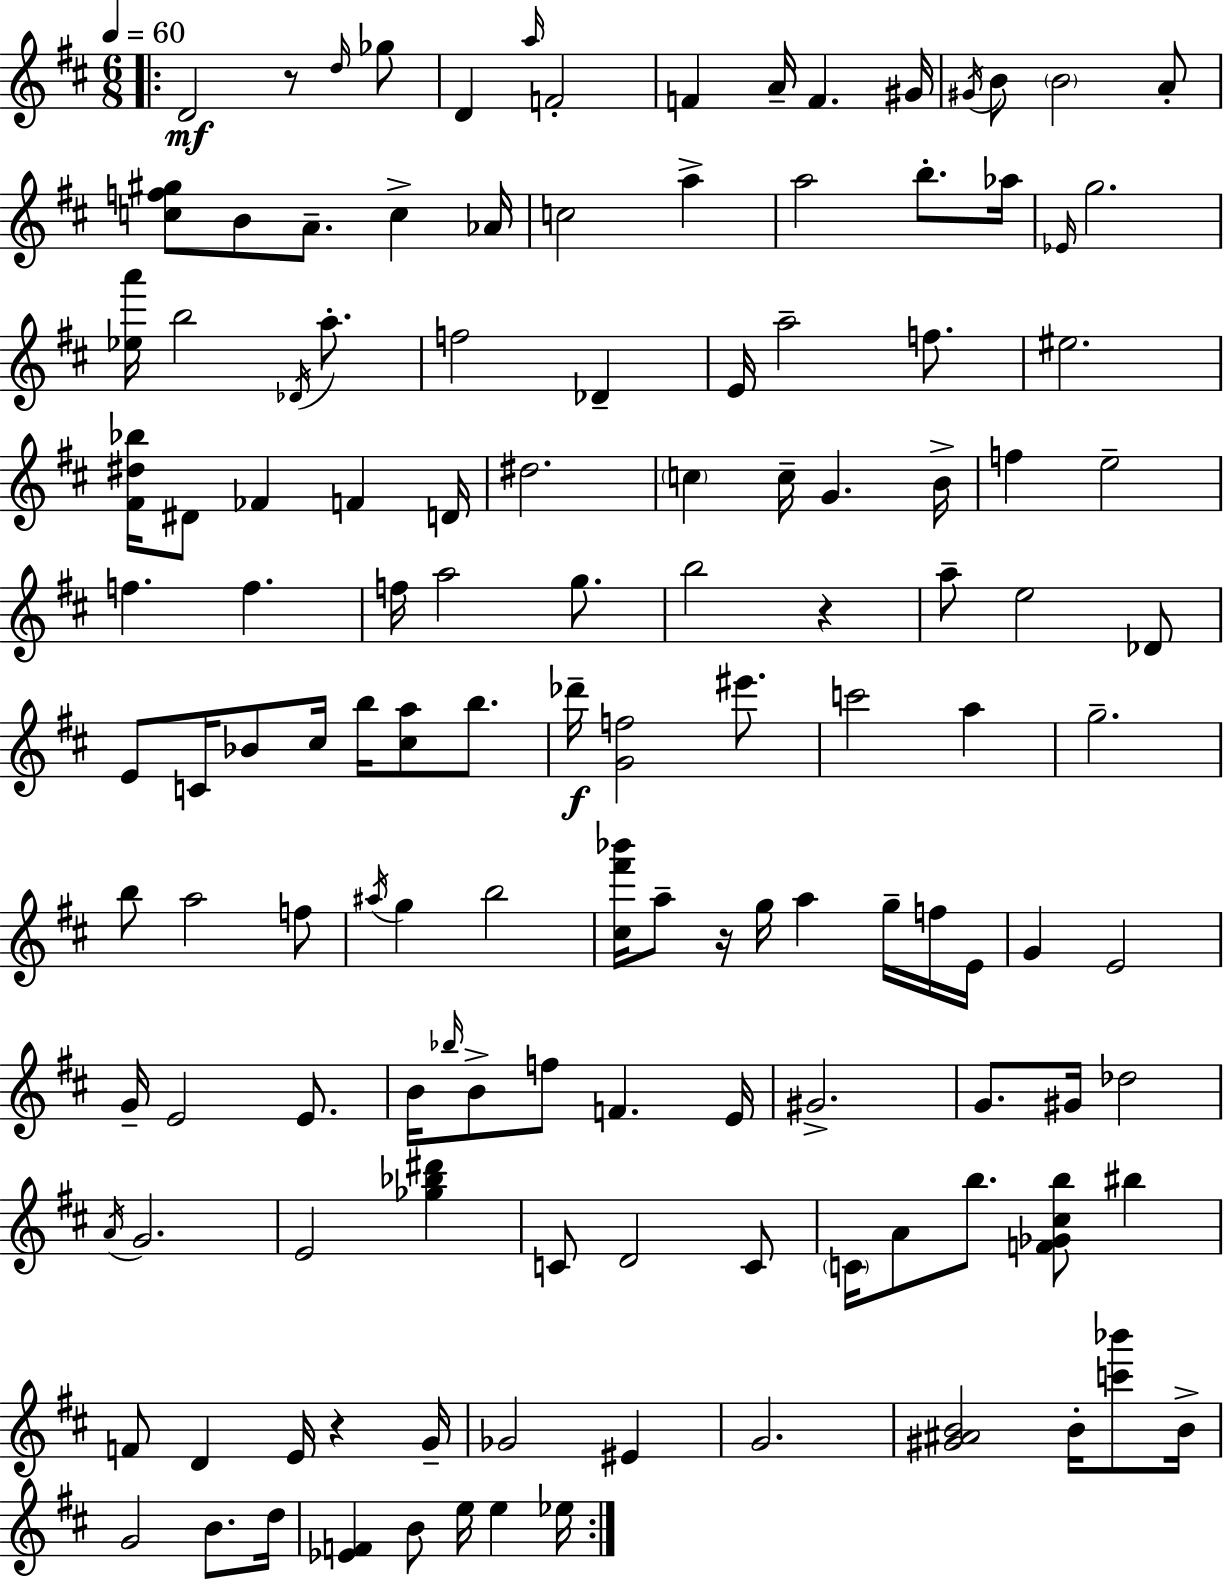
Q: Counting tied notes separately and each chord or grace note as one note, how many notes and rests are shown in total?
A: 133